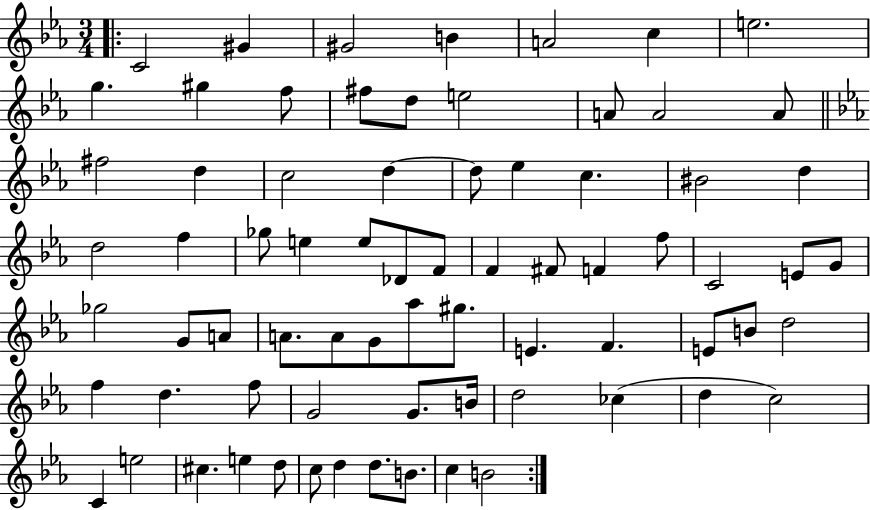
C4/h G#4/q G#4/h B4/q A4/h C5/q E5/h. G5/q. G#5/q F5/e F#5/e D5/e E5/h A4/e A4/h A4/e F#5/h D5/q C5/h D5/q D5/e Eb5/q C5/q. B#4/h D5/q D5/h F5/q Gb5/e E5/q E5/e Db4/e F4/e F4/q F#4/e F4/q F5/e C4/h E4/e G4/e Gb5/h G4/e A4/e A4/e. A4/e G4/e Ab5/e G#5/e. E4/q. F4/q. E4/e B4/e D5/h F5/q D5/q. F5/e G4/h G4/e. B4/s D5/h Cb5/q D5/q C5/h C4/q E5/h C#5/q. E5/q D5/e C5/e D5/q D5/e. B4/e. C5/q B4/h